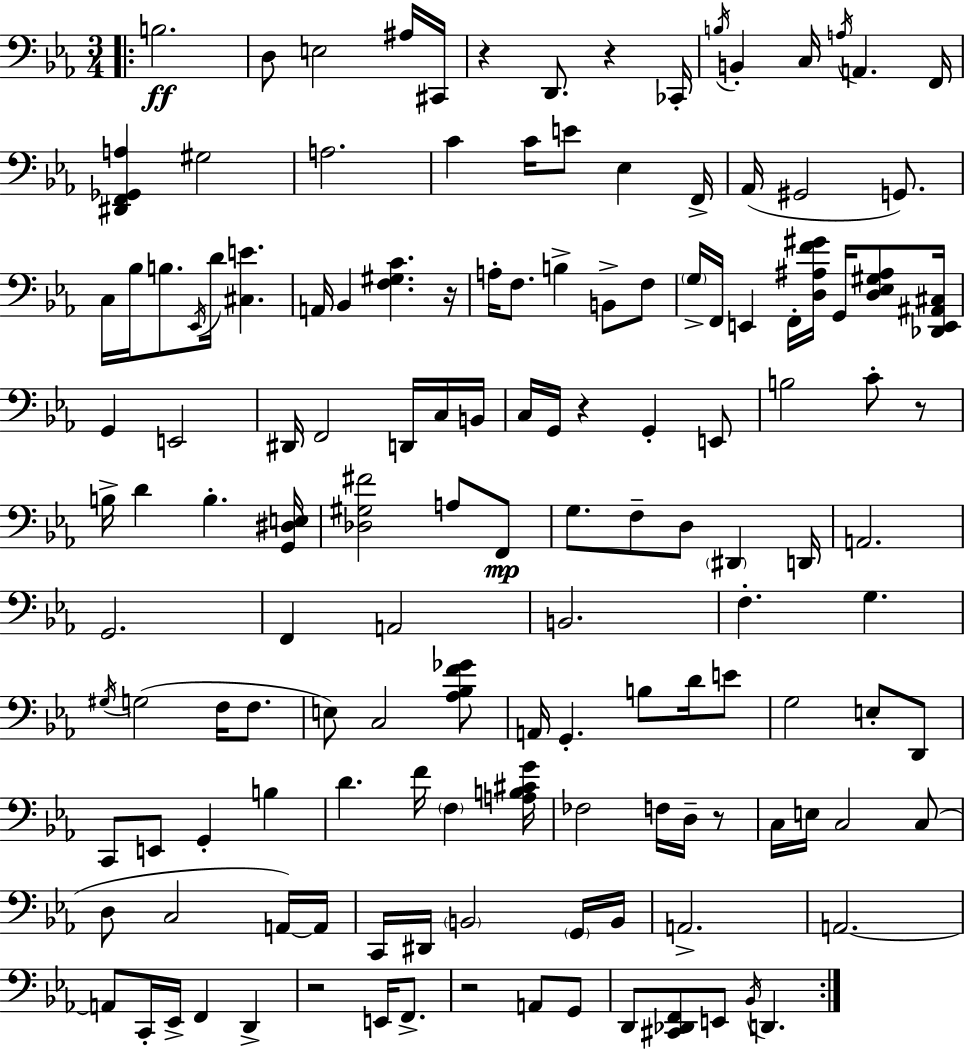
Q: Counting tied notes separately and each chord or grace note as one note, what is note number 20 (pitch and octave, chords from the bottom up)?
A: Eb3